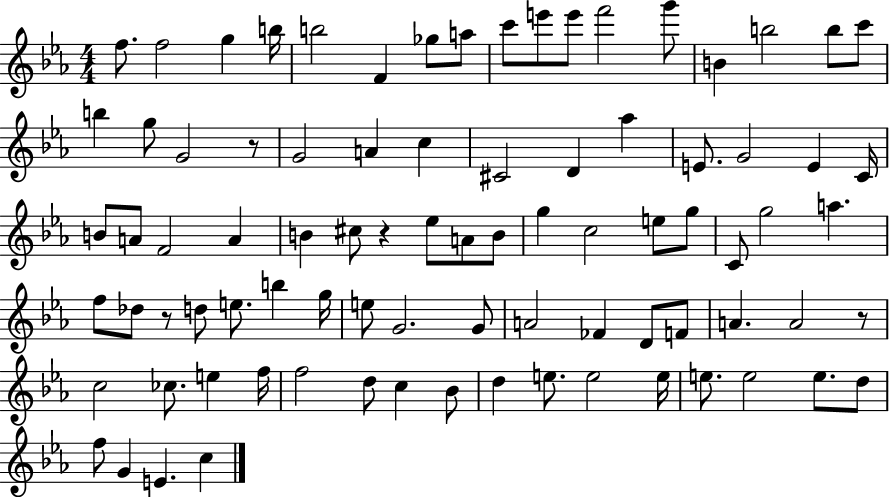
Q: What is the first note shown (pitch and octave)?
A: F5